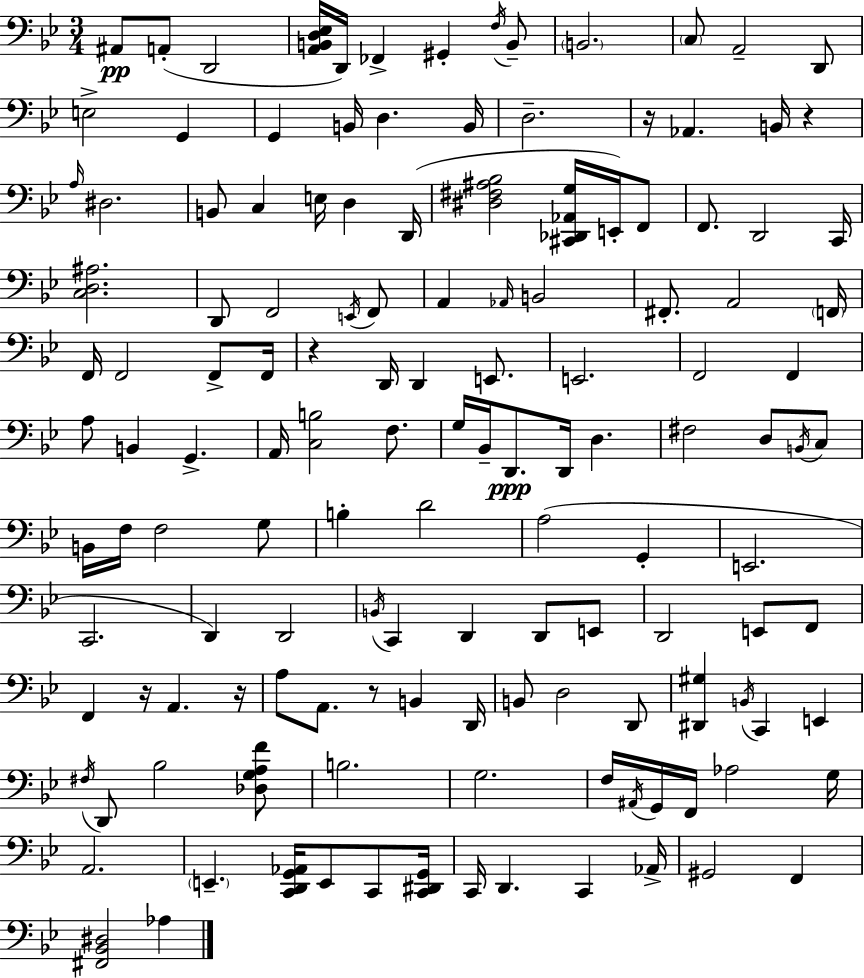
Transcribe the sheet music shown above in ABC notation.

X:1
T:
M:3/4
L:1/8
K:Gm clef=bass
!pp!^A,, (.=A,, D,,4 | [A,,=B,,D,E,]/2 D,,/2) !accent!_F,,2 .^G,,2 {/=F,/2} !tenuto!=B,, | =B,,6 | C, !tenuto!A,,4 D,, |
!accent!=E,4 G,,2 | G,,2 =B,,/2 D,3 =B,,/2 | !tenuto!D,6 | z/2 _A,,3 =B,,/2 z2 |
{A,/2} ^D,6 | =B,, C,2 =E,/2 D,2 (D,,/2 | [^D,^F,^A,B,]4 [^C,,_D,,_A,,G,]/2 .=E,,/2) =F,, | F,,3/2 D,,4 C,,/2 |
[C,D,^A,]6 | D,, F,,4 {/=E,,/2} F,, | A,,2 {_A,,/2} =B,,4 | .^F,,3/2 A,,4 =F,,/2 |
F,,/2 F,,4 !accent!F,, F,,/2 | z2 D,,/2 D,,2 =E,,3/2 | =E,,6 | F,,4 F,,2 |
A, =B,,2 !accent!G,,3 | A,,/2 [C,=B,]4 F,3/2 | G,/2 !tenuto!B,,/2 !ppp!D,,3/2 D,,/2 D,3 | ^F,4 D, {/=B,,/2} C, |
=B,,/2 F,/2 F,4 G, | .=B,2 D4 | (A,4 .G,,2 | =E,,6 |
C,,6 | D,,2) D,,4 | {/=B,,/2} C,,2 D,,2 D,, =E,, | D,,4 =E,, F,, |
F,,2 z/2 A,,3 z/2 | A, A,,3/2 z =B,,2 D,,/2 | =B,, D,4 D,, | [^D,,^G,]2 {/=B,,/2} C,,2 =E,,2 |
{/^F,/2} D,, B,4 [_D,G,A,=F] | =B,6 | G,6 | F,/2 {/^A,,/2} G,,/2 F,,/2 _A,4 G,/2 |
A,,6 | !tenuto!=E,,3 [C,,D,,G,,_A,,]/2 =E,, C,, [C,,^D,,G,,]/2 | C,,/2 D,,3 C,,2 !accent!_A,,/2 | ^G,,4 F,,2 |
[^F,,B,,^D,]4 _A,2 |]